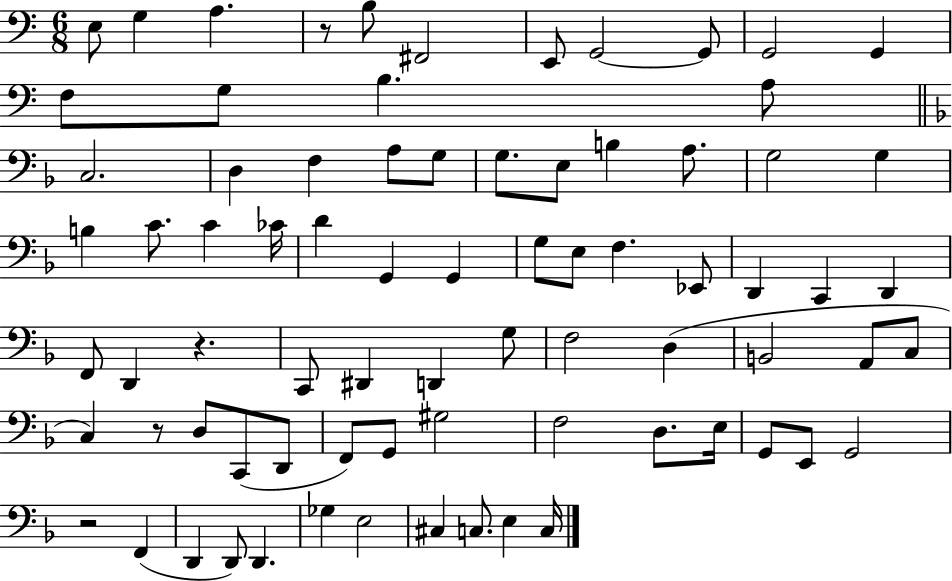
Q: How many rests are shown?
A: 4